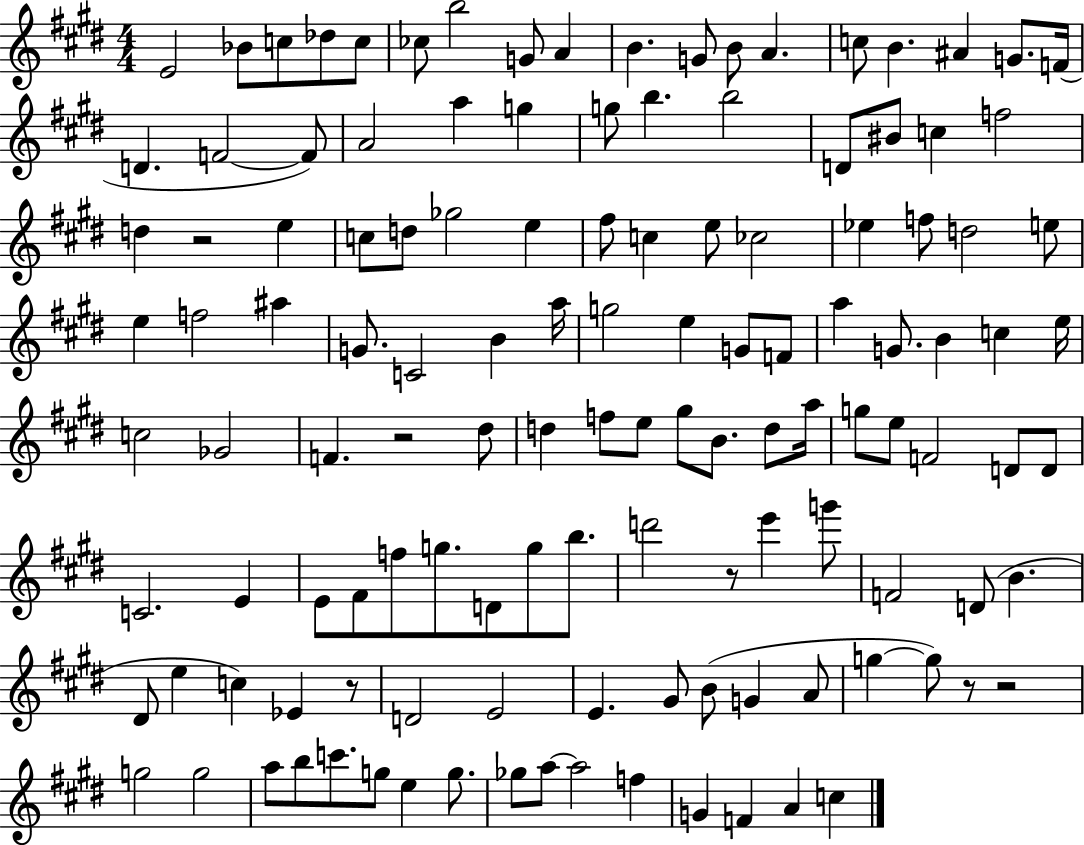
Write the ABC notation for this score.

X:1
T:
M:4/4
L:1/8
K:E
E4 _B =c _d =c | _c b4 =G A2 | B3 =G B A3 | =c B3 ^A2 =G3/2 (=F/2 |
=D3 =F4- =F) | A4 a2 =g2 | =g b3 b4 | =D ^B =c2 =f4 |
=d2 z4 e2 | =c =d _g4 e2 | f =c2 e _c4 | _e2 =f =d4 =e |
e2 =f4 ^a2 | =G3/2 =C4 B2 a/2 | =g4 e2 =G =F | a2 =G3/2 B2 =c2 e/2 |
=c4 _G4 | =F3 z4 d | =d2 =f e g B3/2 =d a/2 | =g e =F4 =D =D |
=C6 E2 | E F =f =g3/2 =D =g b3/2 | =d'4 z e'2 =g' | =F4 (=D B3 |
D e2 =c2) _E2 z | =D4 E4 | E3 G (B =G2 A | =g2- =g) z z4 |
=g4 =g4 | a b =c'3/2 =g e2 =g3/2 | _g a- a4 =f2 | =G2 =F2 A2 =c2 |]